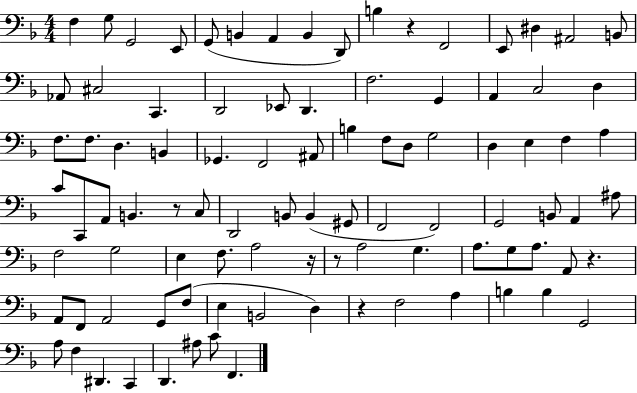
X:1
T:
M:4/4
L:1/8
K:F clef=bass
F,2 G, G,,4 E,, | (G,, =B,,2 A,,2 =B,,2 D,,) | =B,2 z2 F,,4 | E,, ^D,2 ^A,,4 =B,, |
_A,, ^C,4 =C,,3 | D,,4 _E,, D,,3 | F,6 G,,2 | A,,2 C,4 D,2 |
F,3/2 F,3/2 D,3 =B,,2 | _G,,3 F,,4 ^A,, | =B,2 F, D, G,4 | D,2 E,2 F,2 A,2 |
C C,, A,, =B,,3 z C, | D,,4 =B,, (=B,,2 ^G,, | F,,4 F,,4) | G,,4 =B,, A,,2 ^A, |
F,4 G,4 | E,2 F,3/2 A,4 z/2 | z A,4 G,3 | A,3/2 G, A,3/2 A,, z3 |
A,, F,, A,,4 G,, (F, | E,2 =B,,4 D,2) | z2 F,4 A,2 | =B,2 =B,2 G,,4 |
A, F,2 ^D,,3 C,,2 | D,,3 ^A, C F,,3 |]